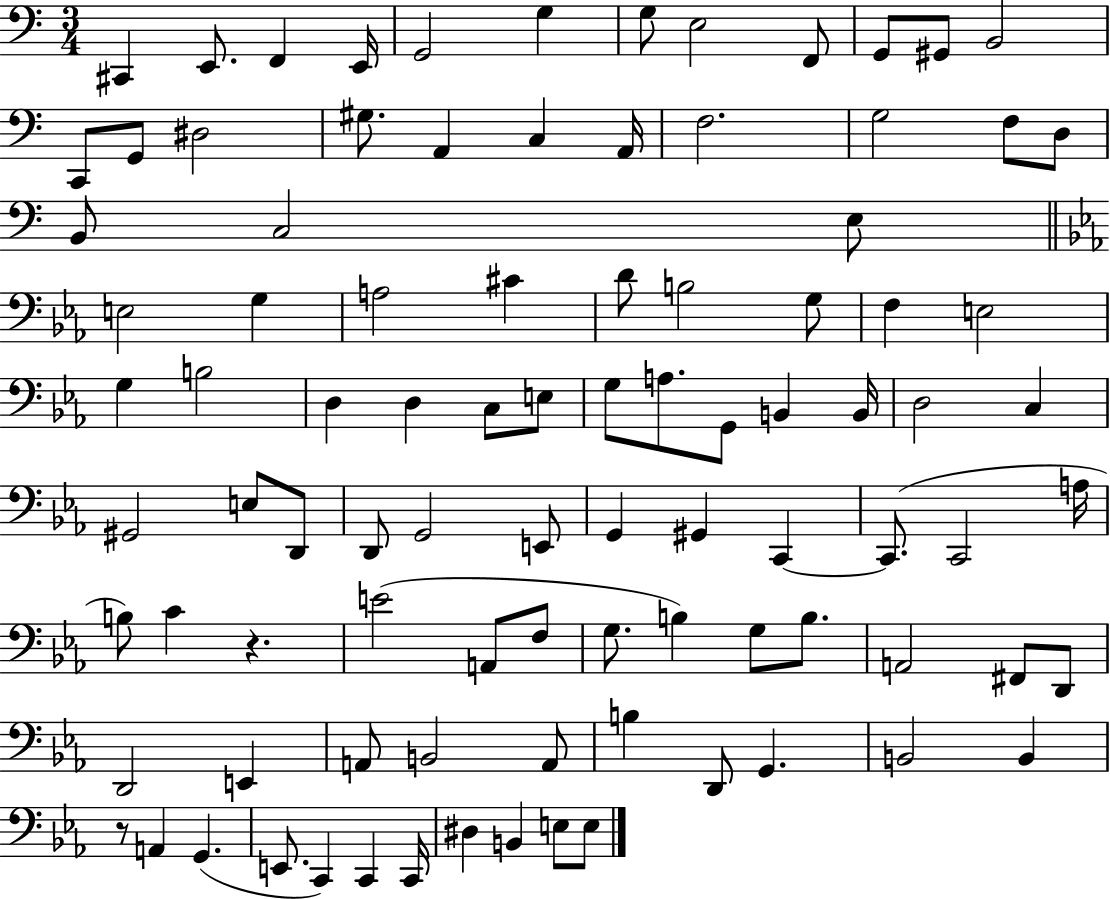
{
  \clef bass
  \numericTimeSignature
  \time 3/4
  \key c \major
  cis,4 e,8. f,4 e,16 | g,2 g4 | g8 e2 f,8 | g,8 gis,8 b,2 | \break c,8 g,8 dis2 | gis8. a,4 c4 a,16 | f2. | g2 f8 d8 | \break b,8 c2 e8 | \bar "||" \break \key c \minor e2 g4 | a2 cis'4 | d'8 b2 g8 | f4 e2 | \break g4 b2 | d4 d4 c8 e8 | g8 a8. g,8 b,4 b,16 | d2 c4 | \break gis,2 e8 d,8 | d,8 g,2 e,8 | g,4 gis,4 c,4~ | c,8.( c,2 a16 | \break b8) c'4 r4. | e'2( a,8 f8 | g8. b4) g8 b8. | a,2 fis,8 d,8 | \break d,2 e,4 | a,8 b,2 a,8 | b4 d,8 g,4. | b,2 b,4 | \break r8 a,4 g,4.( | e,8. c,4) c,4 c,16 | dis4 b,4 e8 e8 | \bar "|."
}